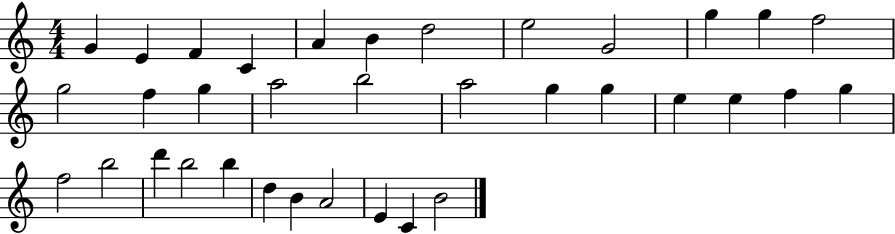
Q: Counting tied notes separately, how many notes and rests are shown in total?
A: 35